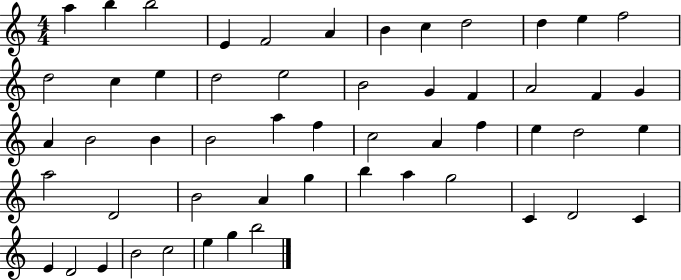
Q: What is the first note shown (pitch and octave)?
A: A5